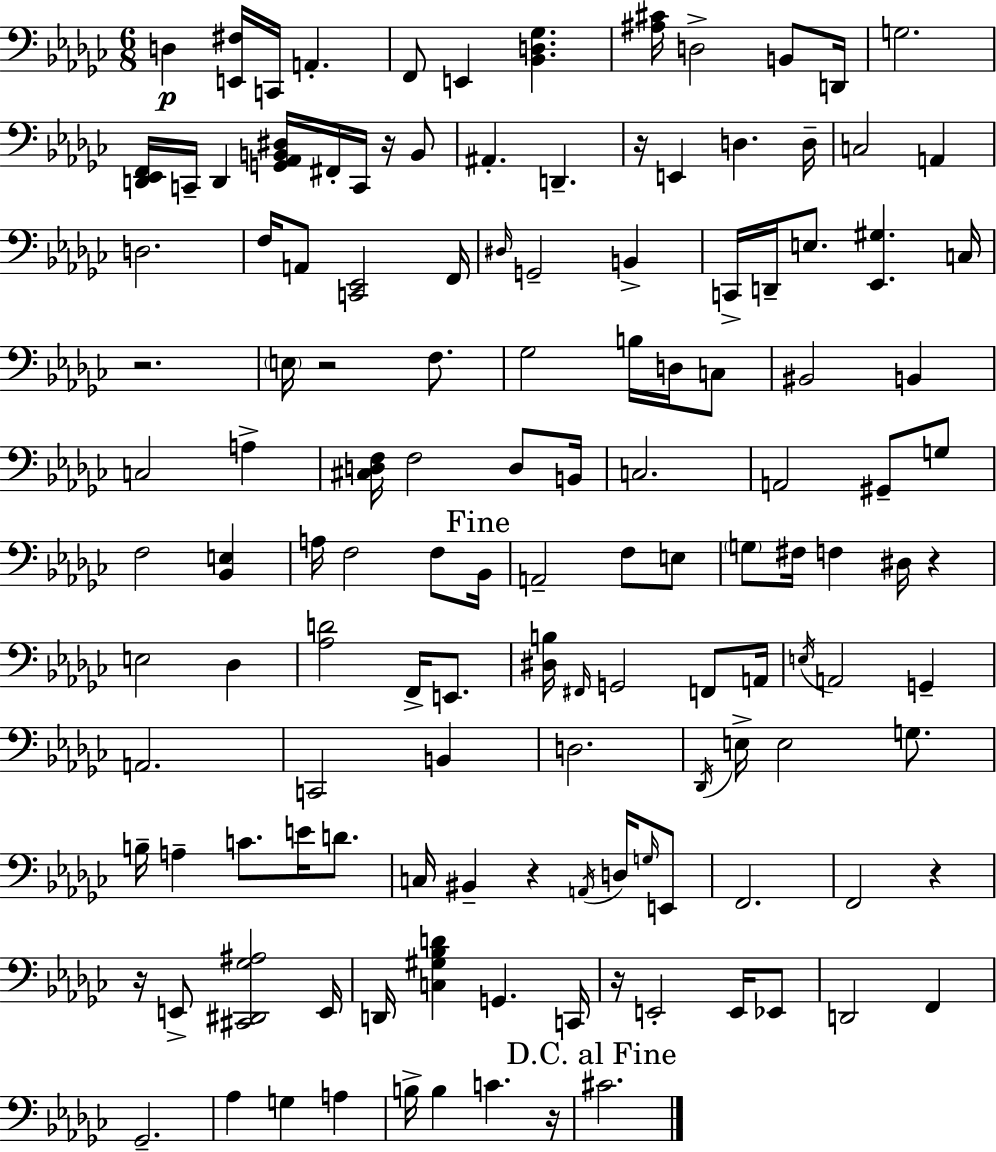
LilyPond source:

{
  \clef bass
  \numericTimeSignature
  \time 6/8
  \key ees \minor
  d4\p <e, fis>16 c,16 a,4.-. | f,8 e,4 <bes, d ges>4. | <ais cis'>16 d2-> b,8 d,16 | g2. | \break <d, ees, f,>16 c,16-- d,4 <g, aes, b, dis>16 fis,16-. c,16 r16 b,8 | ais,4.-. d,4.-- | r16 e,4 d4. d16-- | c2 a,4 | \break d2. | f16 a,8 <c, ees,>2 f,16 | \grace { dis16 } g,2-- b,4-> | c,16-> d,16-- e8. <ees, gis>4. c16 | \break r2. | \parenthesize e16 r2 f8. | ges2 b16 d16 c8 | bis,2 b,4 | \break c2 a4-> | <cis d f>16 f2 d8 b,16 | c2. | a,2 gis,8-- g8 | \break f2 <bes, e>4 | a16 f2 f8 bes,16 | \once \override Score.RehearsalMark.break-visibility = #begin-of-line-invisible \once \override Score.RehearsalMark.self-alignment-X = #RIGHT \mark "Fine" a,2-- f8 e8 | \parenthesize g8 fis16 f4 dis16 r4 | \break e2 des4 | <aes d'>2 f,16-> e,8. | <dis b>16 \grace { fis,16 } g,2 f,8 a,16 | \acciaccatura { e16 } a,2 g,4-- | \break a,2. | c,2 b,4 | d2. | \acciaccatura { des,16 } e16-> e2 g8. | \break b16-- a4-- c'8. e'16 d'8. | c16 bis,4-- r4 \acciaccatura { a,16 } d16 \grace { g16 } e,8 | f,2. | f,2 r4 | \break r16 e,8-> <cis, dis, ges ais>2 e,16 | d,16 <c gis bes d'>4 g,4. c,16 | r16 e,2-. e,16 ees,8 | d,2 f,4 | \break ges,2.-- | aes4 g4 a4 | b16-> b4 c'4. r16 | cis'2. | \break \once \override Score.RehearsalMark.break-visibility = #begin-of-line-invisible \once \override Score.RehearsalMark.self-alignment-X = #RIGHT \mark "D.C. al Fine" \bar "|."
}